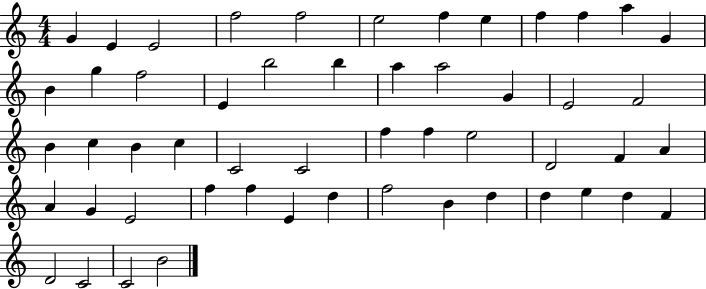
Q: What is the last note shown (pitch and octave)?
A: B4